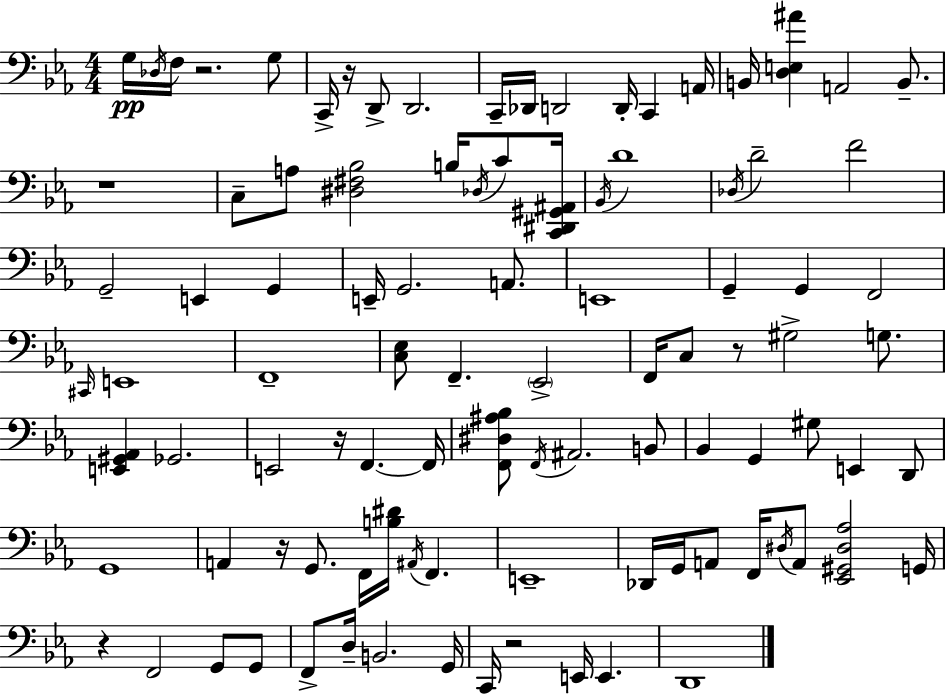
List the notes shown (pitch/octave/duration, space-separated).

G3/s {Db3/s} F3/s R/h. G3/e C2/s R/s D2/e D2/h. C2/s Db2/s D2/h D2/s C2/q A2/s B2/s [D3,E3,A#4]/q A2/h B2/e. R/w C3/e A3/e [D#3,F#3,Bb3]/h B3/s {Db3/s} C4/e [C2,D#2,G#2,A#2]/s {Bb2/s} D4/w {Db3/s} D4/h F4/h G2/h E2/q G2/q E2/s G2/h. A2/e. E2/w G2/q G2/q F2/h {C#2/s} E2/w F2/w [C3,Eb3]/e F2/q. Eb2/h F2/s C3/e R/e G#3/h G3/e. [E2,G#2,Ab2]/q Gb2/h. E2/h R/s F2/q. F2/s [F2,D#3,A#3,Bb3]/e {F2/s} A#2/h. B2/e Bb2/q G2/q G#3/e E2/q D2/e G2/w A2/q R/s G2/e. F2/s [B3,D#4]/s {A#2/s} F2/q. E2/w Db2/s G2/s A2/e F2/s {D#3/s} A2/e [Eb2,G#2,D#3,Ab3]/h G2/s R/q F2/h G2/e G2/e F2/e D3/s B2/h. G2/s C2/s R/h E2/s E2/q. D2/w